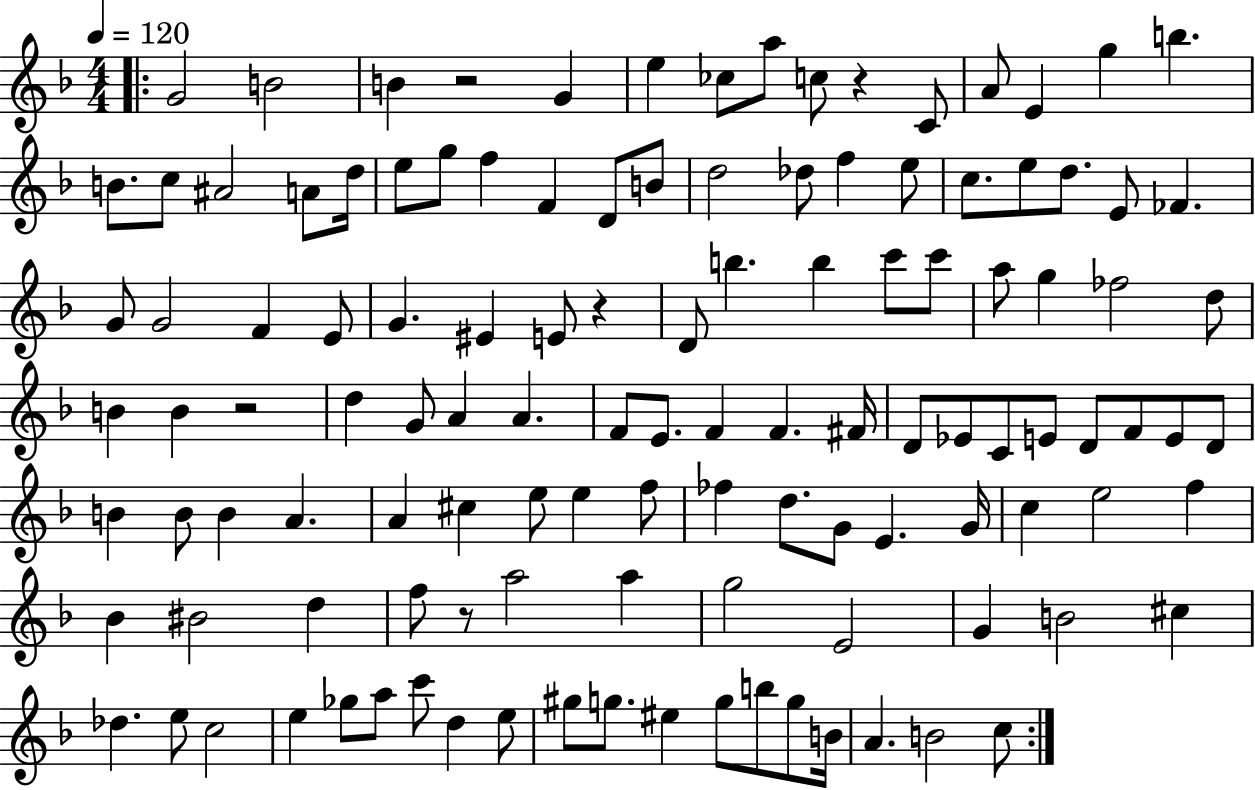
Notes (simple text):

G4/h B4/h B4/q R/h G4/q E5/q Cb5/e A5/e C5/e R/q C4/e A4/e E4/q G5/q B5/q. B4/e. C5/e A#4/h A4/e D5/s E5/e G5/e F5/q F4/q D4/e B4/e D5/h Db5/e F5/q E5/e C5/e. E5/e D5/e. E4/e Fb4/q. G4/e G4/h F4/q E4/e G4/q. E#4/q E4/e R/q D4/e B5/q. B5/q C6/e C6/e A5/e G5/q Fb5/h D5/e B4/q B4/q R/h D5/q G4/e A4/q A4/q. F4/e E4/e. F4/q F4/q. F#4/s D4/e Eb4/e C4/e E4/e D4/e F4/e E4/e D4/e B4/q B4/e B4/q A4/q. A4/q C#5/q E5/e E5/q F5/e Fb5/q D5/e. G4/e E4/q. G4/s C5/q E5/h F5/q Bb4/q B#4/h D5/q F5/e R/e A5/h A5/q G5/h E4/h G4/q B4/h C#5/q Db5/q. E5/e C5/h E5/q Gb5/e A5/e C6/e D5/q E5/e G#5/e G5/e. E#5/q G5/e B5/e G5/e B4/s A4/q. B4/h C5/e